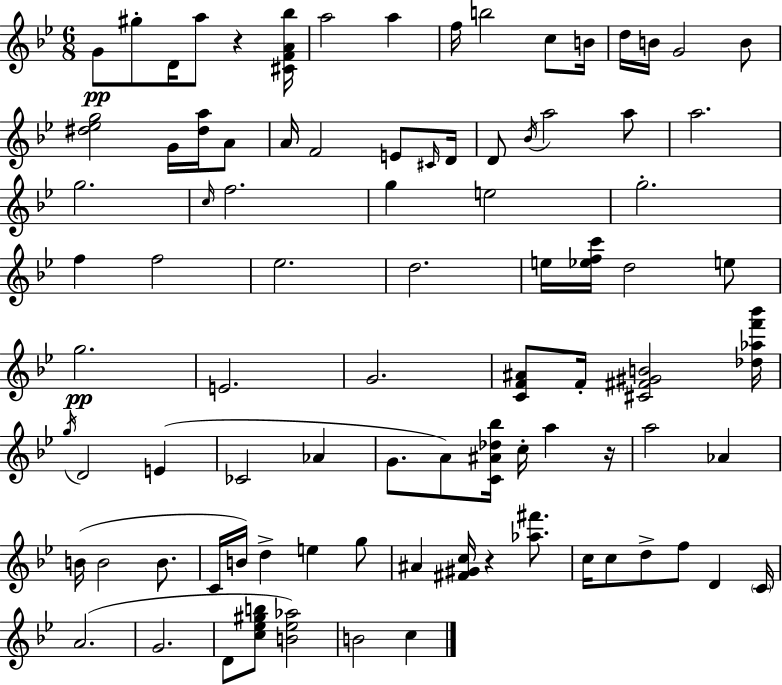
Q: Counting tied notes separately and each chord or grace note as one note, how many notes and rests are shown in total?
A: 89